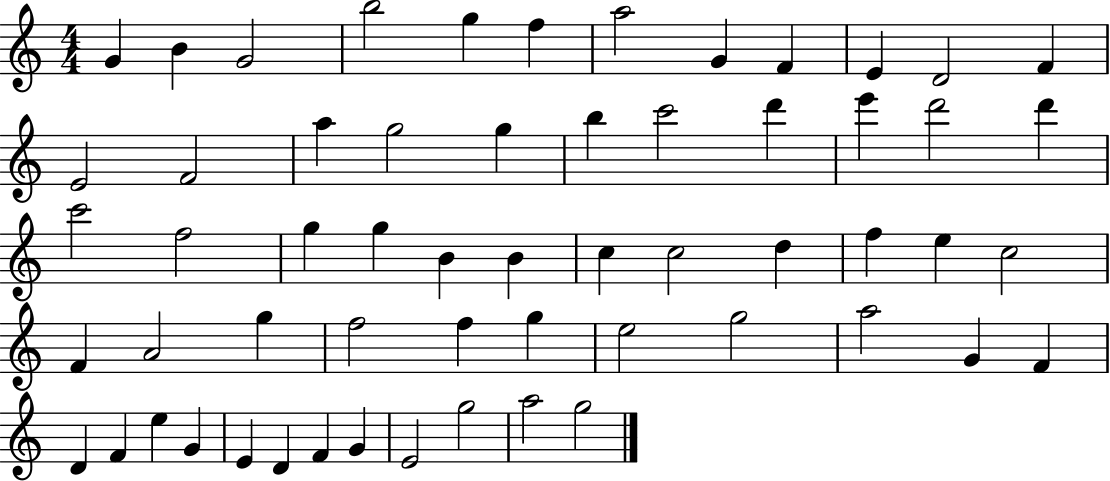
G4/q B4/q G4/h B5/h G5/q F5/q A5/h G4/q F4/q E4/q D4/h F4/q E4/h F4/h A5/q G5/h G5/q B5/q C6/h D6/q E6/q D6/h D6/q C6/h F5/h G5/q G5/q B4/q B4/q C5/q C5/h D5/q F5/q E5/q C5/h F4/q A4/h G5/q F5/h F5/q G5/q E5/h G5/h A5/h G4/q F4/q D4/q F4/q E5/q G4/q E4/q D4/q F4/q G4/q E4/h G5/h A5/h G5/h